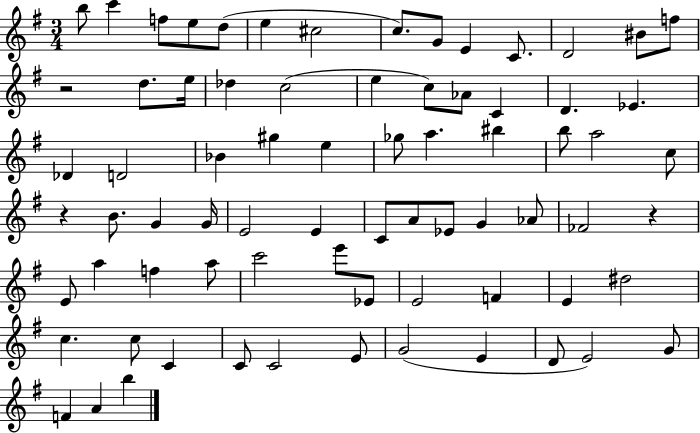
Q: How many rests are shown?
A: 3